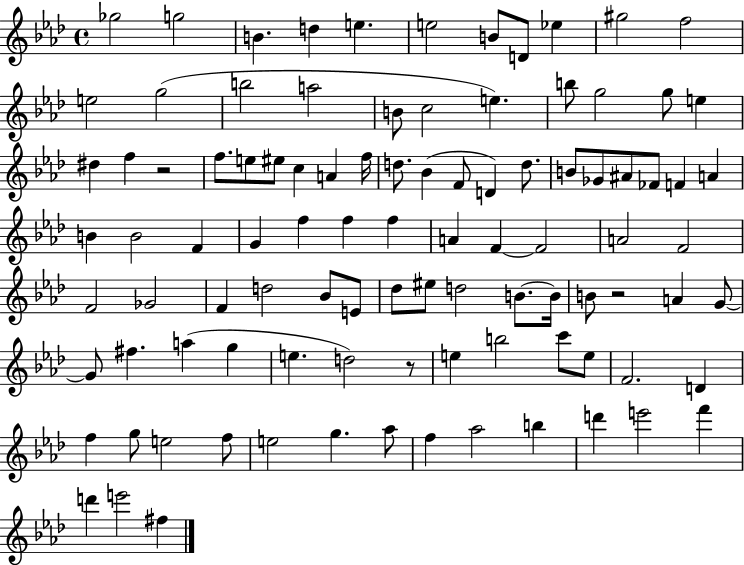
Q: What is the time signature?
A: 4/4